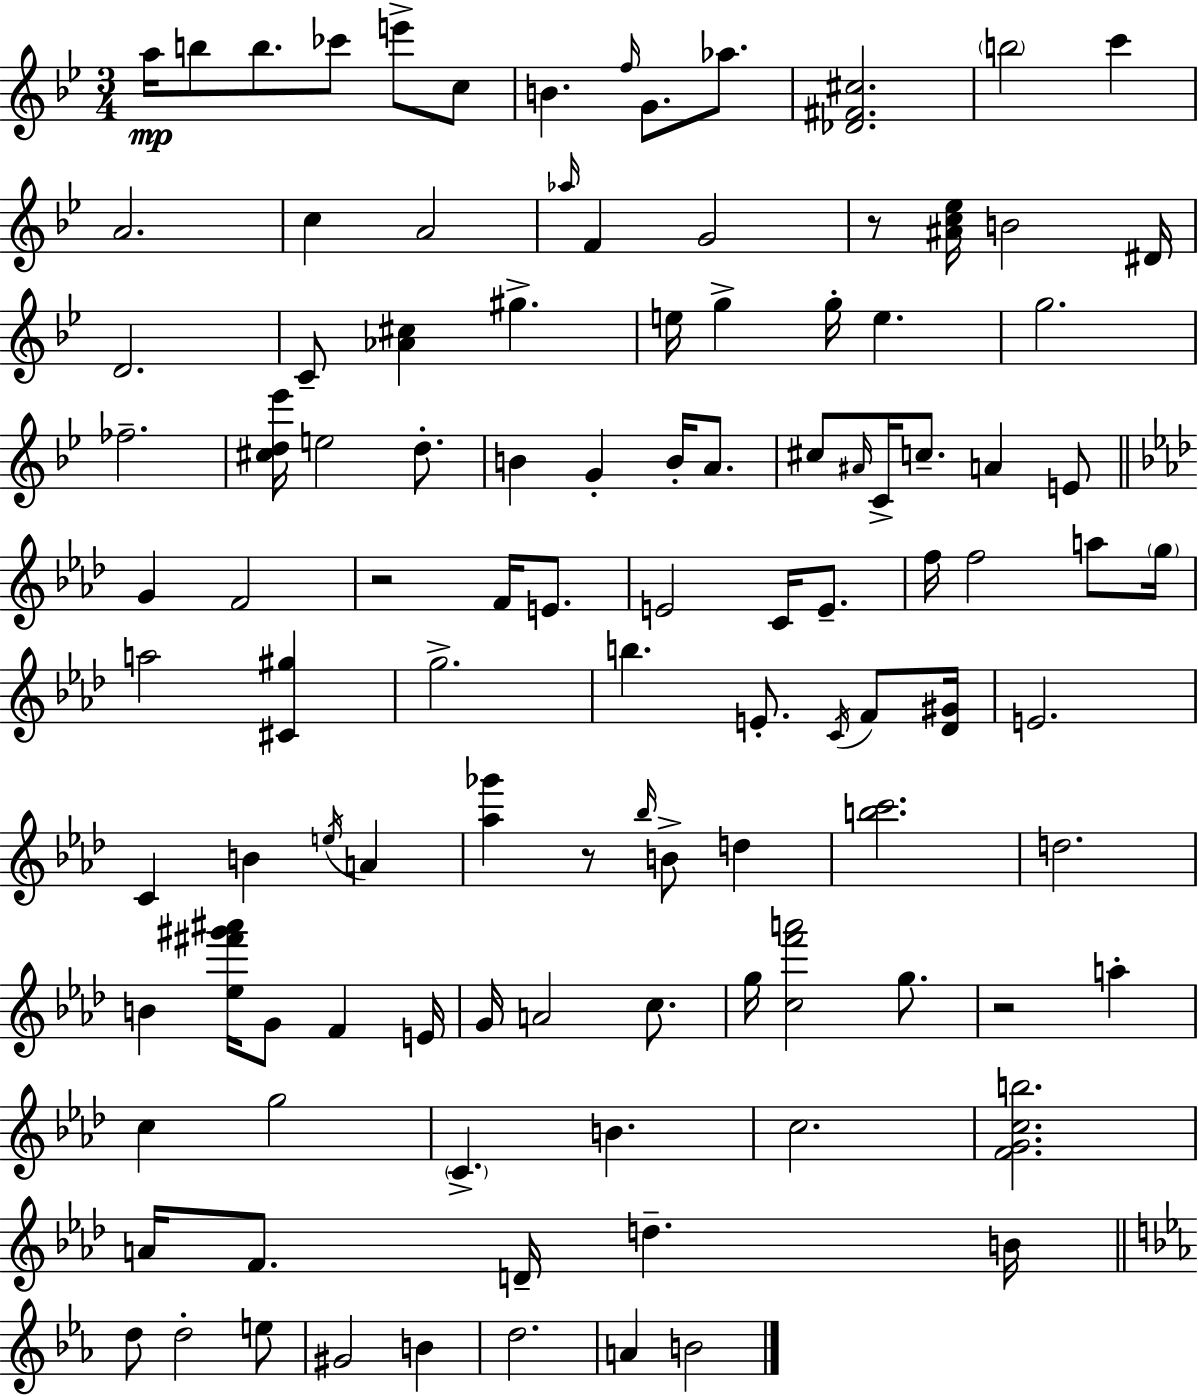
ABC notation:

X:1
T:
M:3/4
L:1/8
K:Gm
!mp!a/2 =b =b3/2 _c' !accent!=e' =c | =B3 {f/2} G3/2 _a3/2 | [_D^F^c]6 | =b4 c'2 |
A6 | c2 A4 | {_a/2} F2 G4 | z [^Ace]/2 =B4 ^D/2 |
D6 | !tenuto!C [_A^c]2 !accent!^g3 | =e/2 !accent!g2 .g/2 =e3 | g6 |
!tenuto!_f6 | [^cde']/2 =e4 .d3/2 | =B2 .G2 .=B/2 A3/2 | ^c {^A/2} !accent!=C/2 !tenuto!=c3/2 =A2 =E ||
K:Ab
G2 F4 | z4 F/2 =E3/2 | =E4 C/2 !tenuto!=E3/2 | f/2 f4 =a g/2 |
=a4 [^C^g]2 | !accent!g6 | =b3 .=E3/2 {/C/2} F [D^G]/2 | =E6 |
C2 =B2 {/=e/2} =A2 | [a_g']2 z {b/2} !accent!=B =d2 | [=bc']6 | =d6 |
=B2 [e^f'^g'^a']/2 =G =F2 =E/2 | G/2 =A4 c3/2 | g/2 [cf'=a']4 g3/2 | z4 .=a2 |
c2 g4 | !accent!C3 =B3 | c6 | [FGc=b]6 |
=A/2 F3/2 !tenuto!=D/2 !tenuto!=d3 =B/2 ||
K:Eb
d .d4 =e | ^G4 =B2 | d6 | =A2 =B4 |]